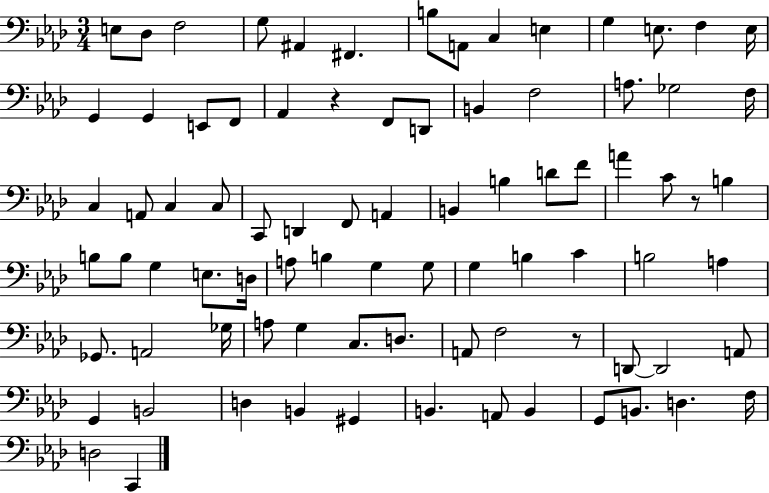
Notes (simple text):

E3/e Db3/e F3/h G3/e A#2/q F#2/q. B3/e A2/e C3/q E3/q G3/q E3/e. F3/q E3/s G2/q G2/q E2/e F2/e Ab2/q R/q F2/e D2/e B2/q F3/h A3/e. Gb3/h F3/s C3/q A2/e C3/q C3/e C2/e D2/q F2/e A2/q B2/q B3/q D4/e F4/e A4/q C4/e R/e B3/q B3/e B3/e G3/q E3/e. D3/s A3/e B3/q G3/q G3/e G3/q B3/q C4/q B3/h A3/q Gb2/e. A2/h Gb3/s A3/e G3/q C3/e. D3/e. A2/e F3/h R/e D2/e D2/h A2/e G2/q B2/h D3/q B2/q G#2/q B2/q. A2/e B2/q G2/e B2/e. D3/q. F3/s D3/h C2/q